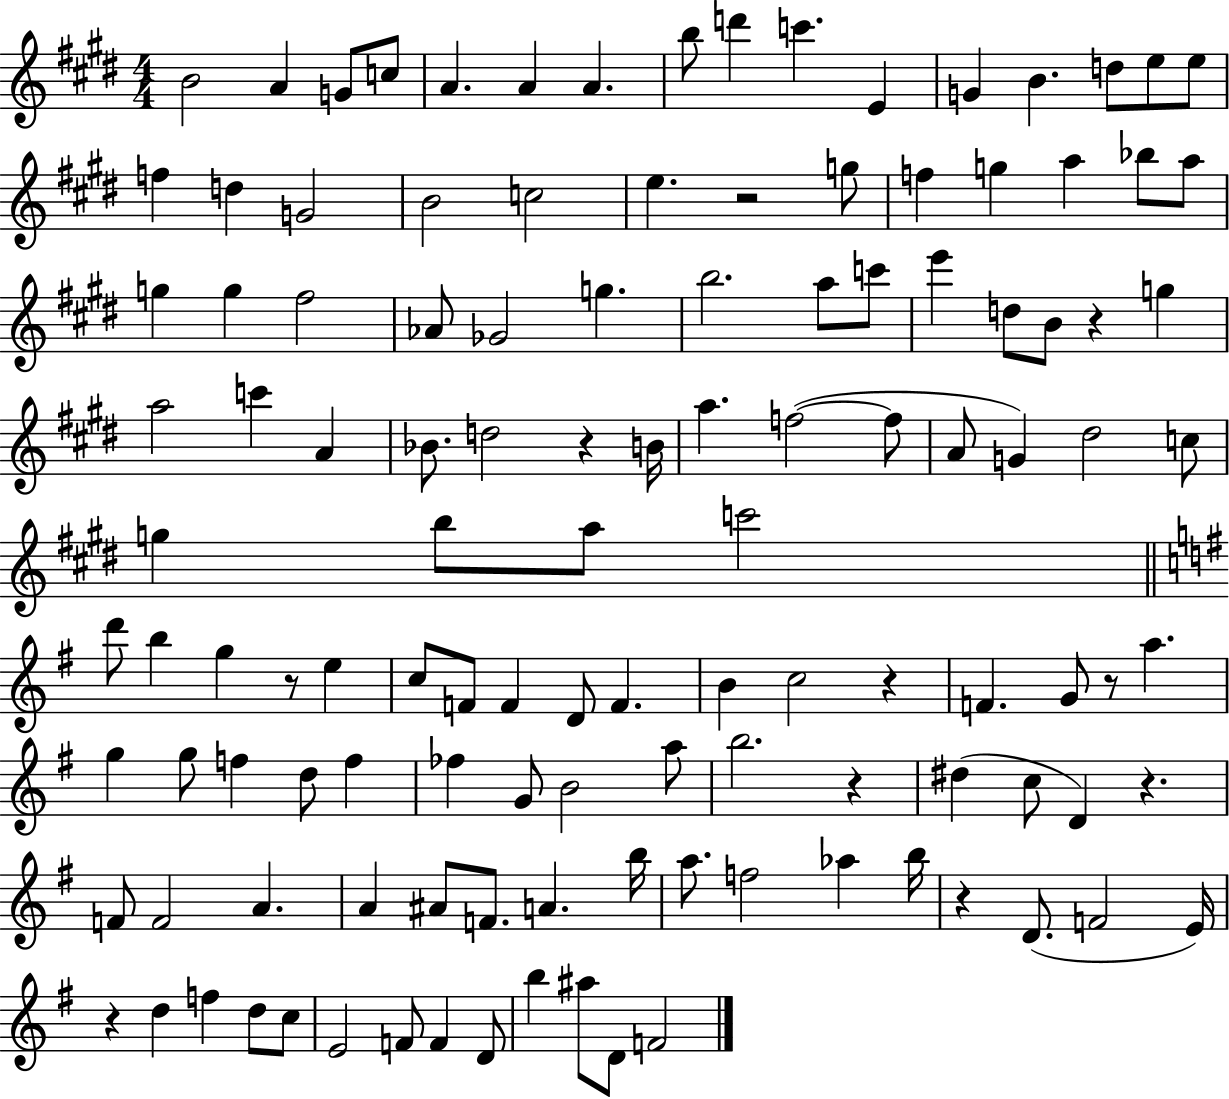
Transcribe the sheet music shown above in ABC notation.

X:1
T:
M:4/4
L:1/8
K:E
B4 A2 =G =c | A3 A2 A3 | b =d'2 =c'3 E2 | =G2 B3 =d e e |
=f2 =d2 =G4 | B4 =c4 | e3 z4 =g | =f2 =g2 a2 _b a |
=g2 =g2 f4 | _A _G4 =g3 | b6 a =c' | e'2 =d B z2 =g2 |
a4 =c'2 A2 | _B3/2 =d4 z2 =B/2 | a3 (=f4- =f | A =G2) d4 =c |
=g2 b a =c'4 ||
K:Em
d' b2 g2 z e2 | c =F =F2 D =F3 | B2 c4 z2 | =F3 G z a3 |
g2 g =f2 d =f2 | _f2 G B4 a | b6 z2 | (^d2 c =D2) z3 |
=F =F4 A3 | A2 ^A =F3/2 =A3 b/2 | a3/2 =f4 _a2 b/2 | z2 (D3/2 =F4 E/2) |
z2 d2 =f2 d c | E4 =F =F2 D | b2 ^a D =F4 |]